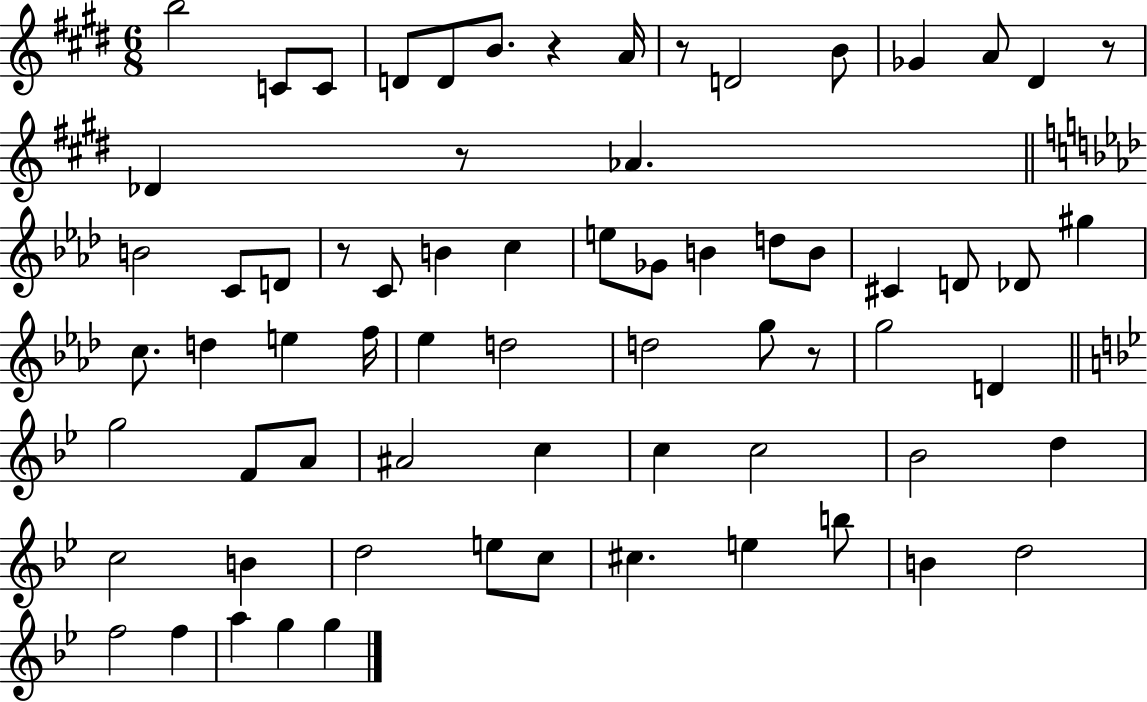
{
  \clef treble
  \numericTimeSignature
  \time 6/8
  \key e \major
  b''2 c'8 c'8 | d'8 d'8 b'8. r4 a'16 | r8 d'2 b'8 | ges'4 a'8 dis'4 r8 | \break des'4 r8 aes'4. | \bar "||" \break \key aes \major b'2 c'8 d'8 | r8 c'8 b'4 c''4 | e''8 ges'8 b'4 d''8 b'8 | cis'4 d'8 des'8 gis''4 | \break c''8. d''4 e''4 f''16 | ees''4 d''2 | d''2 g''8 r8 | g''2 d'4 | \break \bar "||" \break \key g \minor g''2 f'8 a'8 | ais'2 c''4 | c''4 c''2 | bes'2 d''4 | \break c''2 b'4 | d''2 e''8 c''8 | cis''4. e''4 b''8 | b'4 d''2 | \break f''2 f''4 | a''4 g''4 g''4 | \bar "|."
}